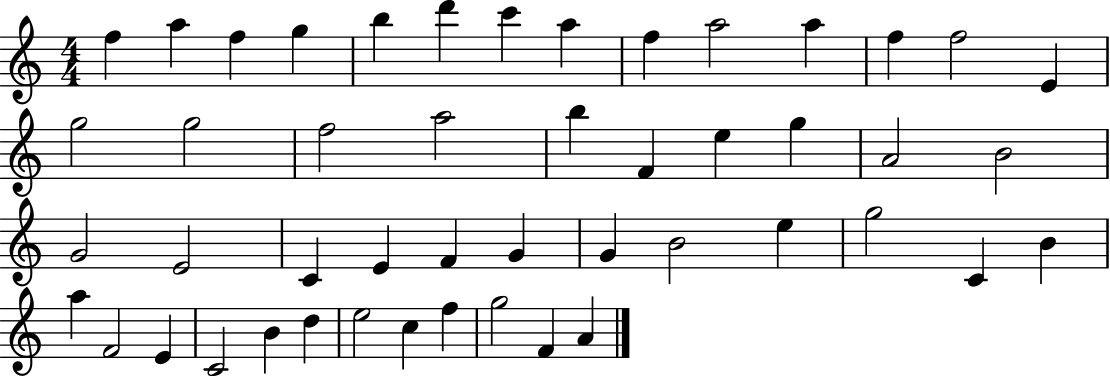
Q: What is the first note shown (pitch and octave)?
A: F5